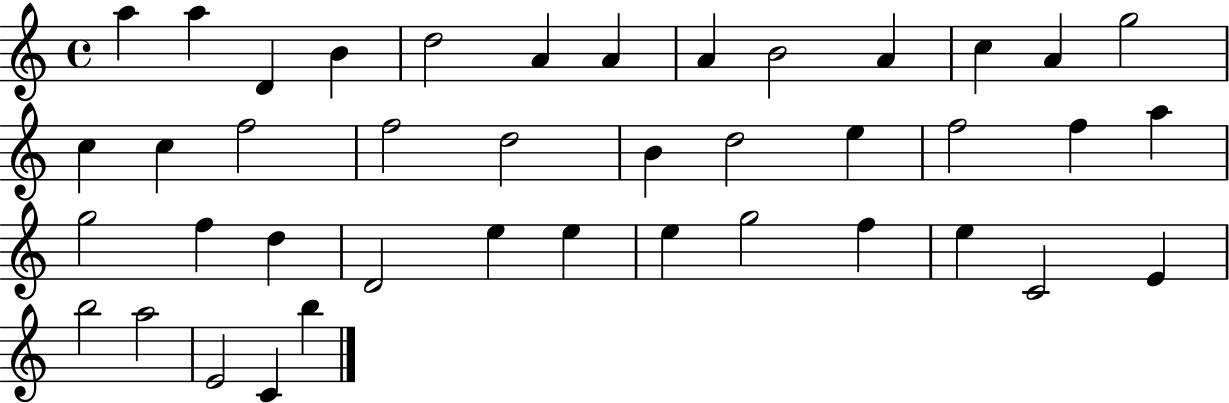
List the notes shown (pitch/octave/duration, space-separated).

A5/q A5/q D4/q B4/q D5/h A4/q A4/q A4/q B4/h A4/q C5/q A4/q G5/h C5/q C5/q F5/h F5/h D5/h B4/q D5/h E5/q F5/h F5/q A5/q G5/h F5/q D5/q D4/h E5/q E5/q E5/q G5/h F5/q E5/q C4/h E4/q B5/h A5/h E4/h C4/q B5/q